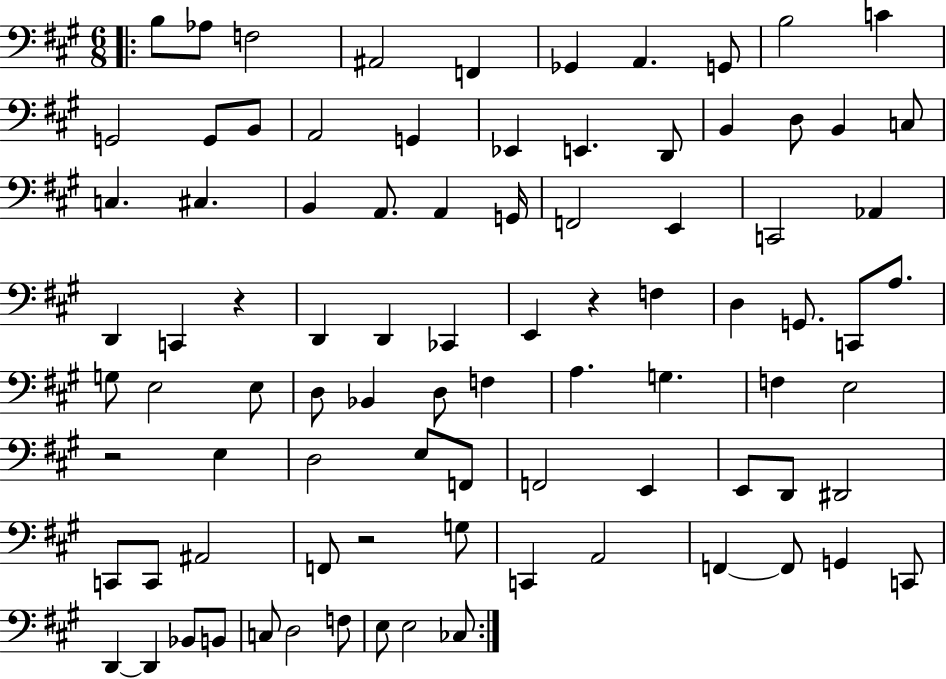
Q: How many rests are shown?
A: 4